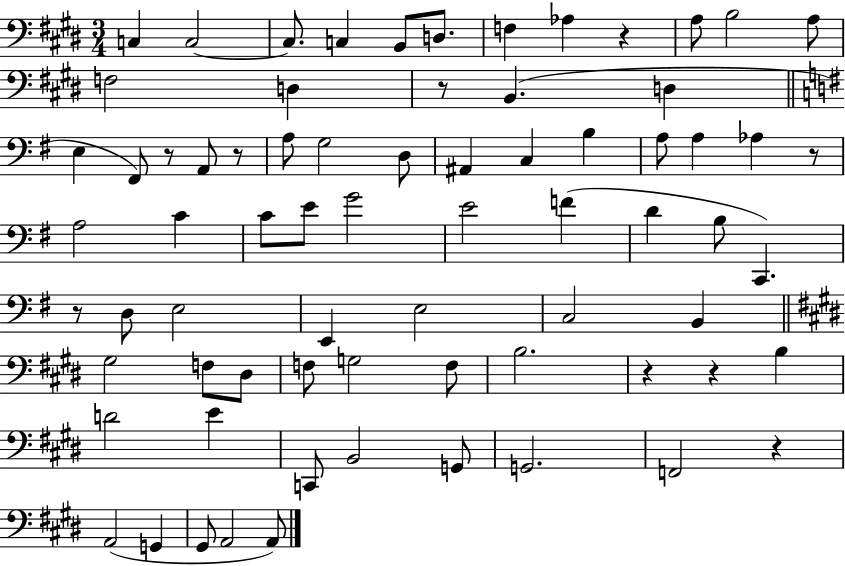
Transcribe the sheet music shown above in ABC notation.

X:1
T:
M:3/4
L:1/8
K:E clef=bass
=C,2 =C,4- | =C,3/2 =C,2 B,, =D,3/2 | =F,2 _A,2 z2 | A, B,4 A, |
=F,4 =D,2 | z (B,,3 =D,2 ||
K:G clef=bass
E,2 F,,) z A,, z | A, G,4 D, | ^A,,2 C,2 B,2 | A, A,2 _A,2 z |
A,4 C2 | C E G4 | E4 (=F2 | D2 B, C,,3) |
z D, E,4 | E,,2 E,4 | C,4 B,,2 ||
K:E clef=bass
G,4 =F, D, | =F, =G,4 =F, | B,6 | z2 z2 B,2 |
=D4 E2 | =C,, B,,4 =G,, | =G,,6 | =F,,4 z2 |
(A,,4 =G,,2 | G,, A,,4 A,,) |]